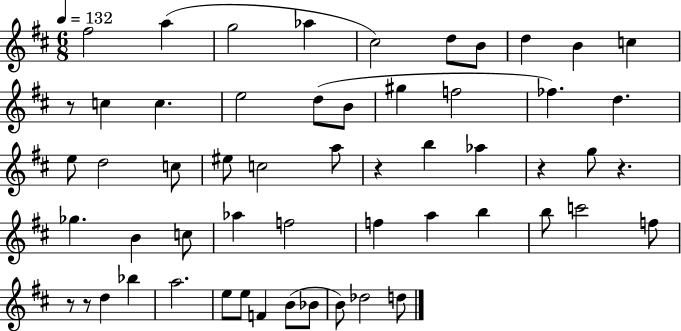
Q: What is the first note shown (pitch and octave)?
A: F#5